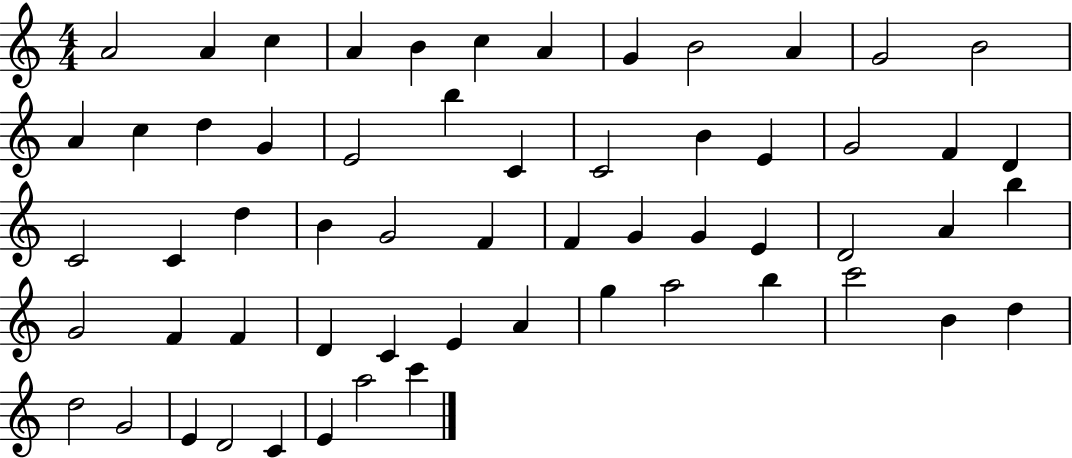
A4/h A4/q C5/q A4/q B4/q C5/q A4/q G4/q B4/h A4/q G4/h B4/h A4/q C5/q D5/q G4/q E4/h B5/q C4/q C4/h B4/q E4/q G4/h F4/q D4/q C4/h C4/q D5/q B4/q G4/h F4/q F4/q G4/q G4/q E4/q D4/h A4/q B5/q G4/h F4/q F4/q D4/q C4/q E4/q A4/q G5/q A5/h B5/q C6/h B4/q D5/q D5/h G4/h E4/q D4/h C4/q E4/q A5/h C6/q